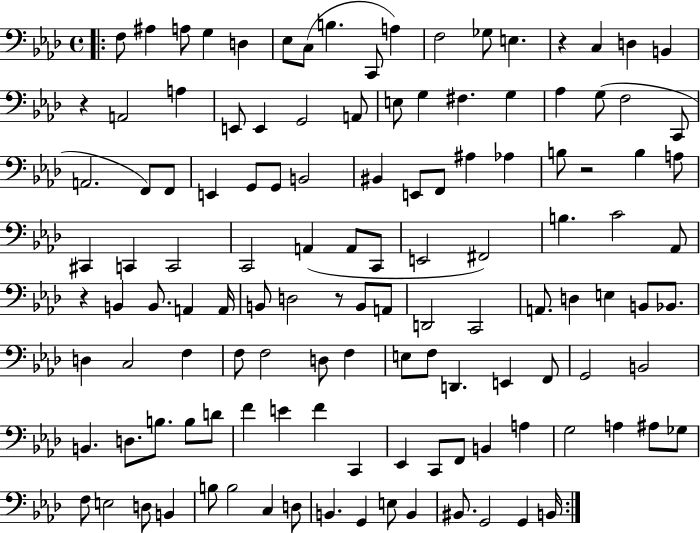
F3/e A#3/q A3/e G3/q D3/q Eb3/e C3/e B3/q. C2/e A3/q F3/h Gb3/e E3/q. R/q C3/q D3/q B2/q R/q A2/h A3/q E2/e E2/q G2/h A2/e E3/e G3/q F#3/q. G3/q Ab3/q G3/e F3/h C2/e A2/h. F2/e F2/e E2/q G2/e G2/e B2/h B#2/q E2/e F2/e A#3/q Ab3/q B3/e R/h B3/q A3/e C#2/q C2/q C2/h C2/h A2/q A2/e C2/e E2/h F#2/h B3/q. C4/h Ab2/e R/q B2/q B2/e. A2/q A2/s B2/e D3/h R/e B2/e A2/e D2/h C2/h A2/e. D3/q E3/q B2/e Bb2/e. D3/q C3/h F3/q F3/e F3/h D3/e F3/q E3/e F3/e D2/q. E2/q F2/e G2/h B2/h B2/q. D3/e. B3/e. B3/e D4/e F4/q E4/q F4/q C2/q Eb2/q C2/e F2/e B2/q A3/q G3/h A3/q A#3/e Gb3/e F3/e E3/h D3/e B2/q B3/e B3/h C3/q D3/e B2/q. G2/q E3/e B2/q B#2/e. G2/h G2/q B2/s